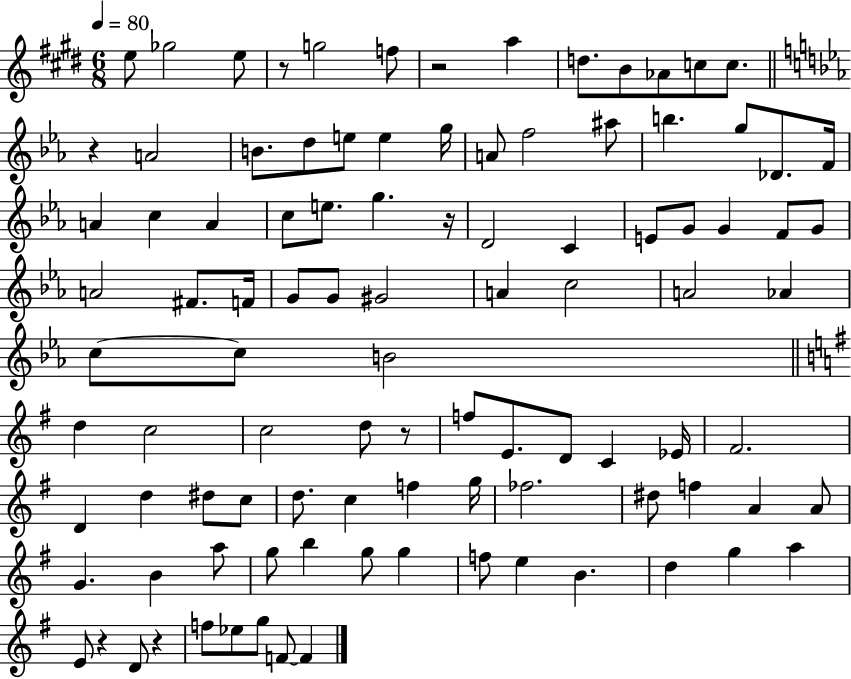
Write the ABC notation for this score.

X:1
T:
M:6/8
L:1/8
Q:1/4=80
K:E
e _g4 e | z =g4 =f | z4 a2 | =d3/2 B _A =c =c3/2 ||
K:Eb
z2 =A4 | =B3/2 d =e =e2 g/2 | =A f4 ^a | =b3 g _D3/2 F/2 |
=A2 c2 =A2 | c =e3/2 g3 z/2 | D4 C2 | =E G G2 F G |
=A4 ^F3/2 =F/2 | G G ^G4 | =A2 c4 | =A4 _A2 |
c- c =B4 ||
K:Em
d2 c4 | c4 d z | =f E3/2 D C2 _E/2 | F6 |
D2 d2 ^d c | d3/2 c2 =f2 g/2 | _f6 | ^d =f2 A2 A |
G3 B2 a | g b2 g g2 | =f e2 B3 | d2 g2 a2 |
E z2 D z2 | =f _e g =F- =F2 |]